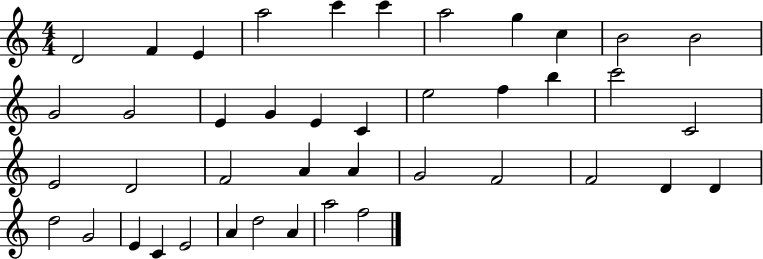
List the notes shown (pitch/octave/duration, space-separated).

D4/h F4/q E4/q A5/h C6/q C6/q A5/h G5/q C5/q B4/h B4/h G4/h G4/h E4/q G4/q E4/q C4/q E5/h F5/q B5/q C6/h C4/h E4/h D4/h F4/h A4/q A4/q G4/h F4/h F4/h D4/q D4/q D5/h G4/h E4/q C4/q E4/h A4/q D5/h A4/q A5/h F5/h